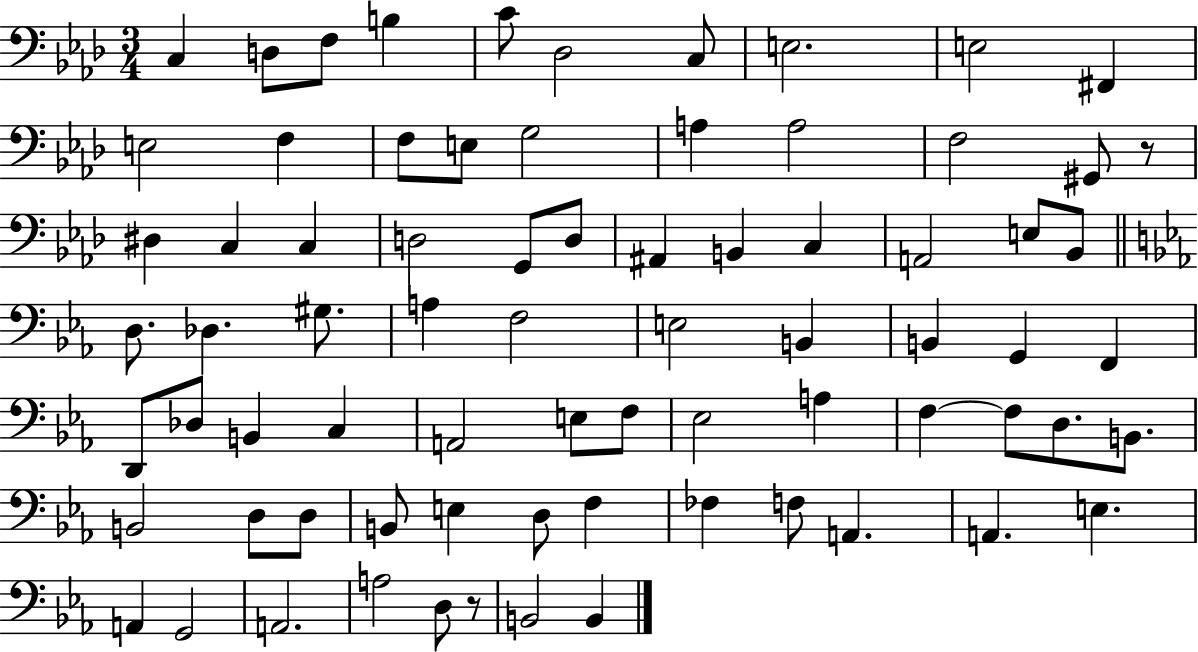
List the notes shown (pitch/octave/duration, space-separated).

C3/q D3/e F3/e B3/q C4/e Db3/h C3/e E3/h. E3/h F#2/q E3/h F3/q F3/e E3/e G3/h A3/q A3/h F3/h G#2/e R/e D#3/q C3/q C3/q D3/h G2/e D3/e A#2/q B2/q C3/q A2/h E3/e Bb2/e D3/e. Db3/q. G#3/e. A3/q F3/h E3/h B2/q B2/q G2/q F2/q D2/e Db3/e B2/q C3/q A2/h E3/e F3/e Eb3/h A3/q F3/q F3/e D3/e. B2/e. B2/h D3/e D3/e B2/e E3/q D3/e F3/q Fb3/q F3/e A2/q. A2/q. E3/q. A2/q G2/h A2/h. A3/h D3/e R/e B2/h B2/q